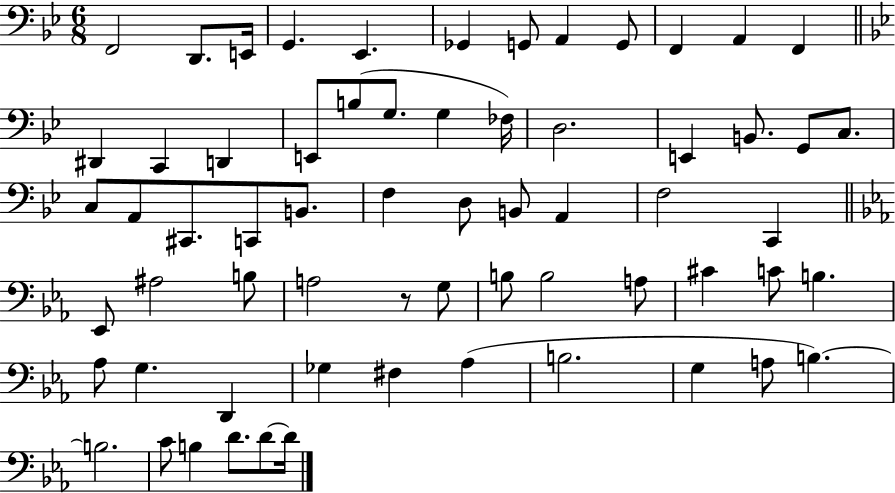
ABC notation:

X:1
T:
M:6/8
L:1/8
K:Bb clef=bass
F,,4 D,,3/2 =E,,/2 | G,,3 E,,3 | _G,,2 =G,, A,,2 =G,, | F,,2 A,,2 F,,2 ||
K:Bb clef=bass
^D,,2 C,,2 =D,,2 | =E,, (=B, G,3/2 G,2 _F,/2) | D,6 | =E,,2 =B,,3/2 G,, C,3/2 |
C, A,, ^C,,3/2 =C,, =B,,3/2 | F,2 D, =B,, A,,2 | F,4 C,,2 ||
K:Cm clef=bass
E,, ^A,4 =B, | =A,4 z G, | =B, =B,4 =A, | ^C2 =C =B,3 |
A, G,3 D,,2 | _G,2 ^F,2 (A,2 | =B,6 | G,2 =A, =B,3-) |
=B,6 | C =B,2 D3/2 D- D/2 |]